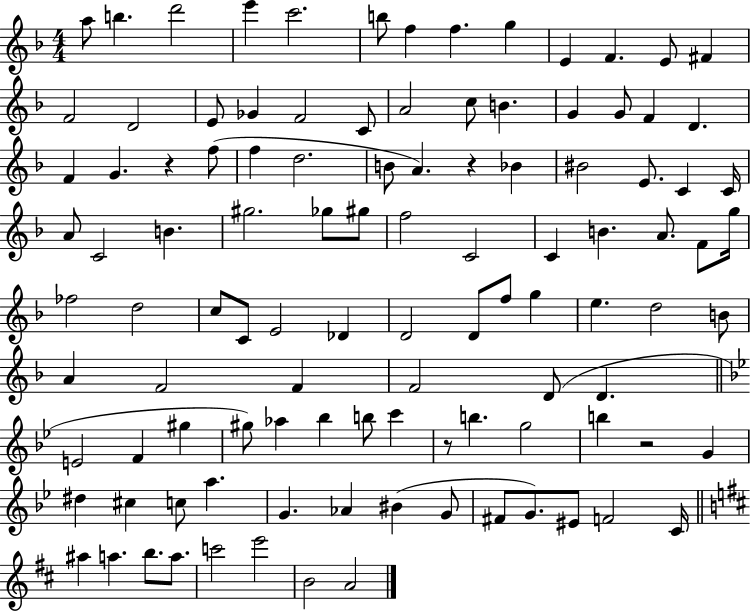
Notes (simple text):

A5/e B5/q. D6/h E6/q C6/h. B5/e F5/q F5/q. G5/q E4/q F4/q. E4/e F#4/q F4/h D4/h E4/e Gb4/q F4/h C4/e A4/h C5/e B4/q. G4/q G4/e F4/q D4/q. F4/q G4/q. R/q F5/e F5/q D5/h. B4/e A4/q. R/q Bb4/q B#4/h E4/e. C4/q C4/s A4/e C4/h B4/q. G#5/h. Gb5/e G#5/e F5/h C4/h C4/q B4/q. A4/e. F4/e G5/s Fb5/h D5/h C5/e C4/e E4/h Db4/q D4/h D4/e F5/e G5/q E5/q. D5/h B4/e A4/q F4/h F4/q F4/h D4/e D4/q. E4/h F4/q G#5/q G#5/e Ab5/q Bb5/q B5/e C6/q R/e B5/q. G5/h B5/q R/h G4/q D#5/q C#5/q C5/e A5/q. G4/q. Ab4/q B#4/q G4/e F#4/e G4/e. E#4/e F4/h C4/s A#5/q A5/q. B5/e. A5/e. C6/h E6/h B4/h A4/h